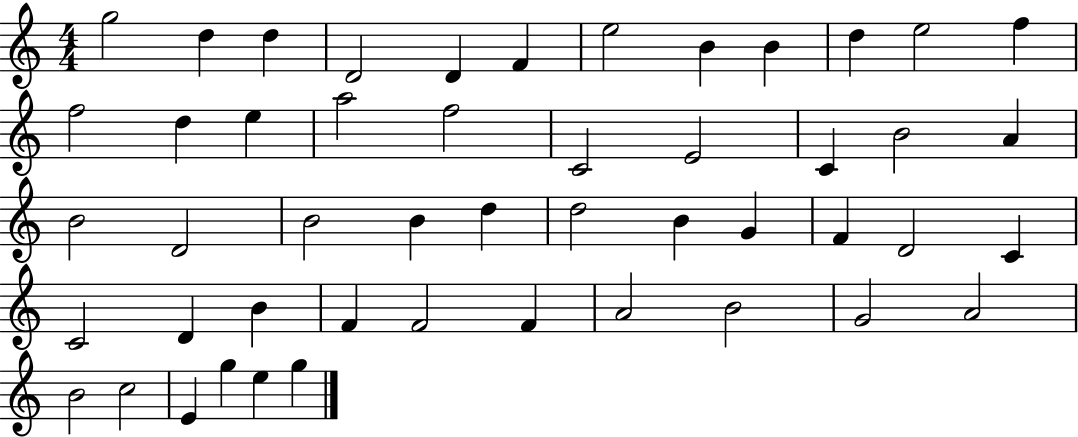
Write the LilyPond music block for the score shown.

{
  \clef treble
  \numericTimeSignature
  \time 4/4
  \key c \major
  g''2 d''4 d''4 | d'2 d'4 f'4 | e''2 b'4 b'4 | d''4 e''2 f''4 | \break f''2 d''4 e''4 | a''2 f''2 | c'2 e'2 | c'4 b'2 a'4 | \break b'2 d'2 | b'2 b'4 d''4 | d''2 b'4 g'4 | f'4 d'2 c'4 | \break c'2 d'4 b'4 | f'4 f'2 f'4 | a'2 b'2 | g'2 a'2 | \break b'2 c''2 | e'4 g''4 e''4 g''4 | \bar "|."
}